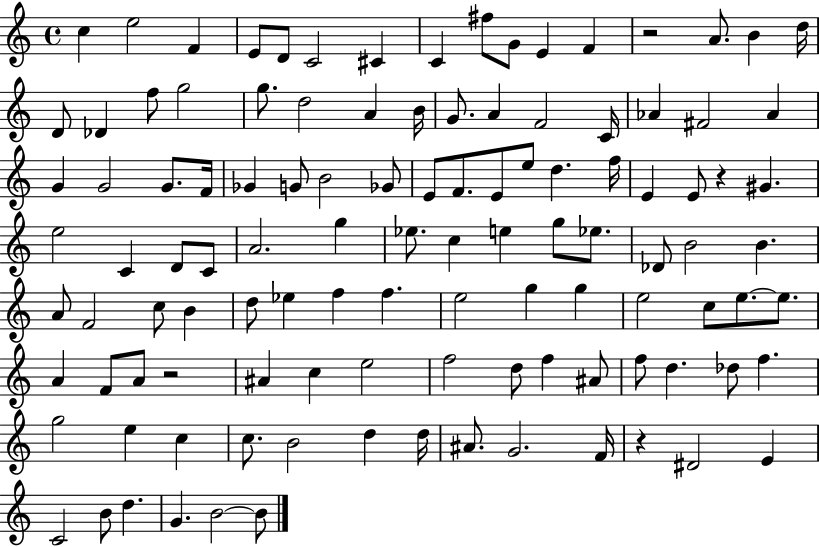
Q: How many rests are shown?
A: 4